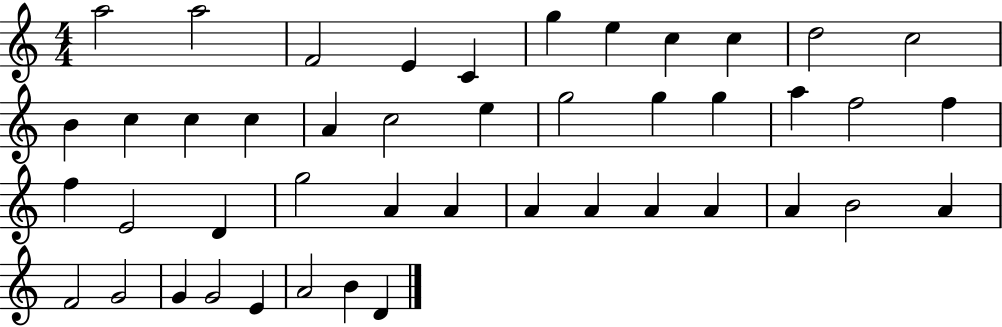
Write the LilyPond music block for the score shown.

{
  \clef treble
  \numericTimeSignature
  \time 4/4
  \key c \major
  a''2 a''2 | f'2 e'4 c'4 | g''4 e''4 c''4 c''4 | d''2 c''2 | \break b'4 c''4 c''4 c''4 | a'4 c''2 e''4 | g''2 g''4 g''4 | a''4 f''2 f''4 | \break f''4 e'2 d'4 | g''2 a'4 a'4 | a'4 a'4 a'4 a'4 | a'4 b'2 a'4 | \break f'2 g'2 | g'4 g'2 e'4 | a'2 b'4 d'4 | \bar "|."
}